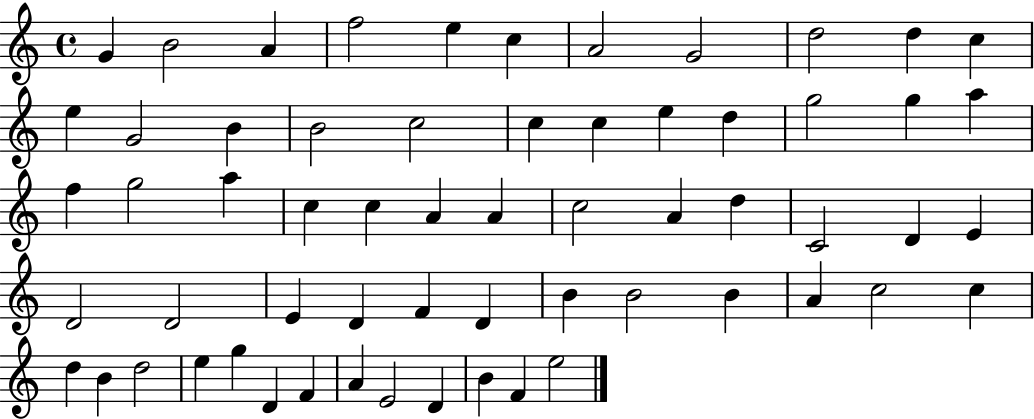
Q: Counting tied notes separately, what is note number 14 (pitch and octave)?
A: B4